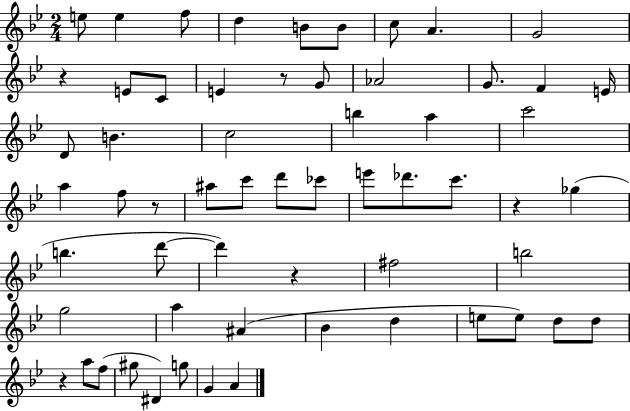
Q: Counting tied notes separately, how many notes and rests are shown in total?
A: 60